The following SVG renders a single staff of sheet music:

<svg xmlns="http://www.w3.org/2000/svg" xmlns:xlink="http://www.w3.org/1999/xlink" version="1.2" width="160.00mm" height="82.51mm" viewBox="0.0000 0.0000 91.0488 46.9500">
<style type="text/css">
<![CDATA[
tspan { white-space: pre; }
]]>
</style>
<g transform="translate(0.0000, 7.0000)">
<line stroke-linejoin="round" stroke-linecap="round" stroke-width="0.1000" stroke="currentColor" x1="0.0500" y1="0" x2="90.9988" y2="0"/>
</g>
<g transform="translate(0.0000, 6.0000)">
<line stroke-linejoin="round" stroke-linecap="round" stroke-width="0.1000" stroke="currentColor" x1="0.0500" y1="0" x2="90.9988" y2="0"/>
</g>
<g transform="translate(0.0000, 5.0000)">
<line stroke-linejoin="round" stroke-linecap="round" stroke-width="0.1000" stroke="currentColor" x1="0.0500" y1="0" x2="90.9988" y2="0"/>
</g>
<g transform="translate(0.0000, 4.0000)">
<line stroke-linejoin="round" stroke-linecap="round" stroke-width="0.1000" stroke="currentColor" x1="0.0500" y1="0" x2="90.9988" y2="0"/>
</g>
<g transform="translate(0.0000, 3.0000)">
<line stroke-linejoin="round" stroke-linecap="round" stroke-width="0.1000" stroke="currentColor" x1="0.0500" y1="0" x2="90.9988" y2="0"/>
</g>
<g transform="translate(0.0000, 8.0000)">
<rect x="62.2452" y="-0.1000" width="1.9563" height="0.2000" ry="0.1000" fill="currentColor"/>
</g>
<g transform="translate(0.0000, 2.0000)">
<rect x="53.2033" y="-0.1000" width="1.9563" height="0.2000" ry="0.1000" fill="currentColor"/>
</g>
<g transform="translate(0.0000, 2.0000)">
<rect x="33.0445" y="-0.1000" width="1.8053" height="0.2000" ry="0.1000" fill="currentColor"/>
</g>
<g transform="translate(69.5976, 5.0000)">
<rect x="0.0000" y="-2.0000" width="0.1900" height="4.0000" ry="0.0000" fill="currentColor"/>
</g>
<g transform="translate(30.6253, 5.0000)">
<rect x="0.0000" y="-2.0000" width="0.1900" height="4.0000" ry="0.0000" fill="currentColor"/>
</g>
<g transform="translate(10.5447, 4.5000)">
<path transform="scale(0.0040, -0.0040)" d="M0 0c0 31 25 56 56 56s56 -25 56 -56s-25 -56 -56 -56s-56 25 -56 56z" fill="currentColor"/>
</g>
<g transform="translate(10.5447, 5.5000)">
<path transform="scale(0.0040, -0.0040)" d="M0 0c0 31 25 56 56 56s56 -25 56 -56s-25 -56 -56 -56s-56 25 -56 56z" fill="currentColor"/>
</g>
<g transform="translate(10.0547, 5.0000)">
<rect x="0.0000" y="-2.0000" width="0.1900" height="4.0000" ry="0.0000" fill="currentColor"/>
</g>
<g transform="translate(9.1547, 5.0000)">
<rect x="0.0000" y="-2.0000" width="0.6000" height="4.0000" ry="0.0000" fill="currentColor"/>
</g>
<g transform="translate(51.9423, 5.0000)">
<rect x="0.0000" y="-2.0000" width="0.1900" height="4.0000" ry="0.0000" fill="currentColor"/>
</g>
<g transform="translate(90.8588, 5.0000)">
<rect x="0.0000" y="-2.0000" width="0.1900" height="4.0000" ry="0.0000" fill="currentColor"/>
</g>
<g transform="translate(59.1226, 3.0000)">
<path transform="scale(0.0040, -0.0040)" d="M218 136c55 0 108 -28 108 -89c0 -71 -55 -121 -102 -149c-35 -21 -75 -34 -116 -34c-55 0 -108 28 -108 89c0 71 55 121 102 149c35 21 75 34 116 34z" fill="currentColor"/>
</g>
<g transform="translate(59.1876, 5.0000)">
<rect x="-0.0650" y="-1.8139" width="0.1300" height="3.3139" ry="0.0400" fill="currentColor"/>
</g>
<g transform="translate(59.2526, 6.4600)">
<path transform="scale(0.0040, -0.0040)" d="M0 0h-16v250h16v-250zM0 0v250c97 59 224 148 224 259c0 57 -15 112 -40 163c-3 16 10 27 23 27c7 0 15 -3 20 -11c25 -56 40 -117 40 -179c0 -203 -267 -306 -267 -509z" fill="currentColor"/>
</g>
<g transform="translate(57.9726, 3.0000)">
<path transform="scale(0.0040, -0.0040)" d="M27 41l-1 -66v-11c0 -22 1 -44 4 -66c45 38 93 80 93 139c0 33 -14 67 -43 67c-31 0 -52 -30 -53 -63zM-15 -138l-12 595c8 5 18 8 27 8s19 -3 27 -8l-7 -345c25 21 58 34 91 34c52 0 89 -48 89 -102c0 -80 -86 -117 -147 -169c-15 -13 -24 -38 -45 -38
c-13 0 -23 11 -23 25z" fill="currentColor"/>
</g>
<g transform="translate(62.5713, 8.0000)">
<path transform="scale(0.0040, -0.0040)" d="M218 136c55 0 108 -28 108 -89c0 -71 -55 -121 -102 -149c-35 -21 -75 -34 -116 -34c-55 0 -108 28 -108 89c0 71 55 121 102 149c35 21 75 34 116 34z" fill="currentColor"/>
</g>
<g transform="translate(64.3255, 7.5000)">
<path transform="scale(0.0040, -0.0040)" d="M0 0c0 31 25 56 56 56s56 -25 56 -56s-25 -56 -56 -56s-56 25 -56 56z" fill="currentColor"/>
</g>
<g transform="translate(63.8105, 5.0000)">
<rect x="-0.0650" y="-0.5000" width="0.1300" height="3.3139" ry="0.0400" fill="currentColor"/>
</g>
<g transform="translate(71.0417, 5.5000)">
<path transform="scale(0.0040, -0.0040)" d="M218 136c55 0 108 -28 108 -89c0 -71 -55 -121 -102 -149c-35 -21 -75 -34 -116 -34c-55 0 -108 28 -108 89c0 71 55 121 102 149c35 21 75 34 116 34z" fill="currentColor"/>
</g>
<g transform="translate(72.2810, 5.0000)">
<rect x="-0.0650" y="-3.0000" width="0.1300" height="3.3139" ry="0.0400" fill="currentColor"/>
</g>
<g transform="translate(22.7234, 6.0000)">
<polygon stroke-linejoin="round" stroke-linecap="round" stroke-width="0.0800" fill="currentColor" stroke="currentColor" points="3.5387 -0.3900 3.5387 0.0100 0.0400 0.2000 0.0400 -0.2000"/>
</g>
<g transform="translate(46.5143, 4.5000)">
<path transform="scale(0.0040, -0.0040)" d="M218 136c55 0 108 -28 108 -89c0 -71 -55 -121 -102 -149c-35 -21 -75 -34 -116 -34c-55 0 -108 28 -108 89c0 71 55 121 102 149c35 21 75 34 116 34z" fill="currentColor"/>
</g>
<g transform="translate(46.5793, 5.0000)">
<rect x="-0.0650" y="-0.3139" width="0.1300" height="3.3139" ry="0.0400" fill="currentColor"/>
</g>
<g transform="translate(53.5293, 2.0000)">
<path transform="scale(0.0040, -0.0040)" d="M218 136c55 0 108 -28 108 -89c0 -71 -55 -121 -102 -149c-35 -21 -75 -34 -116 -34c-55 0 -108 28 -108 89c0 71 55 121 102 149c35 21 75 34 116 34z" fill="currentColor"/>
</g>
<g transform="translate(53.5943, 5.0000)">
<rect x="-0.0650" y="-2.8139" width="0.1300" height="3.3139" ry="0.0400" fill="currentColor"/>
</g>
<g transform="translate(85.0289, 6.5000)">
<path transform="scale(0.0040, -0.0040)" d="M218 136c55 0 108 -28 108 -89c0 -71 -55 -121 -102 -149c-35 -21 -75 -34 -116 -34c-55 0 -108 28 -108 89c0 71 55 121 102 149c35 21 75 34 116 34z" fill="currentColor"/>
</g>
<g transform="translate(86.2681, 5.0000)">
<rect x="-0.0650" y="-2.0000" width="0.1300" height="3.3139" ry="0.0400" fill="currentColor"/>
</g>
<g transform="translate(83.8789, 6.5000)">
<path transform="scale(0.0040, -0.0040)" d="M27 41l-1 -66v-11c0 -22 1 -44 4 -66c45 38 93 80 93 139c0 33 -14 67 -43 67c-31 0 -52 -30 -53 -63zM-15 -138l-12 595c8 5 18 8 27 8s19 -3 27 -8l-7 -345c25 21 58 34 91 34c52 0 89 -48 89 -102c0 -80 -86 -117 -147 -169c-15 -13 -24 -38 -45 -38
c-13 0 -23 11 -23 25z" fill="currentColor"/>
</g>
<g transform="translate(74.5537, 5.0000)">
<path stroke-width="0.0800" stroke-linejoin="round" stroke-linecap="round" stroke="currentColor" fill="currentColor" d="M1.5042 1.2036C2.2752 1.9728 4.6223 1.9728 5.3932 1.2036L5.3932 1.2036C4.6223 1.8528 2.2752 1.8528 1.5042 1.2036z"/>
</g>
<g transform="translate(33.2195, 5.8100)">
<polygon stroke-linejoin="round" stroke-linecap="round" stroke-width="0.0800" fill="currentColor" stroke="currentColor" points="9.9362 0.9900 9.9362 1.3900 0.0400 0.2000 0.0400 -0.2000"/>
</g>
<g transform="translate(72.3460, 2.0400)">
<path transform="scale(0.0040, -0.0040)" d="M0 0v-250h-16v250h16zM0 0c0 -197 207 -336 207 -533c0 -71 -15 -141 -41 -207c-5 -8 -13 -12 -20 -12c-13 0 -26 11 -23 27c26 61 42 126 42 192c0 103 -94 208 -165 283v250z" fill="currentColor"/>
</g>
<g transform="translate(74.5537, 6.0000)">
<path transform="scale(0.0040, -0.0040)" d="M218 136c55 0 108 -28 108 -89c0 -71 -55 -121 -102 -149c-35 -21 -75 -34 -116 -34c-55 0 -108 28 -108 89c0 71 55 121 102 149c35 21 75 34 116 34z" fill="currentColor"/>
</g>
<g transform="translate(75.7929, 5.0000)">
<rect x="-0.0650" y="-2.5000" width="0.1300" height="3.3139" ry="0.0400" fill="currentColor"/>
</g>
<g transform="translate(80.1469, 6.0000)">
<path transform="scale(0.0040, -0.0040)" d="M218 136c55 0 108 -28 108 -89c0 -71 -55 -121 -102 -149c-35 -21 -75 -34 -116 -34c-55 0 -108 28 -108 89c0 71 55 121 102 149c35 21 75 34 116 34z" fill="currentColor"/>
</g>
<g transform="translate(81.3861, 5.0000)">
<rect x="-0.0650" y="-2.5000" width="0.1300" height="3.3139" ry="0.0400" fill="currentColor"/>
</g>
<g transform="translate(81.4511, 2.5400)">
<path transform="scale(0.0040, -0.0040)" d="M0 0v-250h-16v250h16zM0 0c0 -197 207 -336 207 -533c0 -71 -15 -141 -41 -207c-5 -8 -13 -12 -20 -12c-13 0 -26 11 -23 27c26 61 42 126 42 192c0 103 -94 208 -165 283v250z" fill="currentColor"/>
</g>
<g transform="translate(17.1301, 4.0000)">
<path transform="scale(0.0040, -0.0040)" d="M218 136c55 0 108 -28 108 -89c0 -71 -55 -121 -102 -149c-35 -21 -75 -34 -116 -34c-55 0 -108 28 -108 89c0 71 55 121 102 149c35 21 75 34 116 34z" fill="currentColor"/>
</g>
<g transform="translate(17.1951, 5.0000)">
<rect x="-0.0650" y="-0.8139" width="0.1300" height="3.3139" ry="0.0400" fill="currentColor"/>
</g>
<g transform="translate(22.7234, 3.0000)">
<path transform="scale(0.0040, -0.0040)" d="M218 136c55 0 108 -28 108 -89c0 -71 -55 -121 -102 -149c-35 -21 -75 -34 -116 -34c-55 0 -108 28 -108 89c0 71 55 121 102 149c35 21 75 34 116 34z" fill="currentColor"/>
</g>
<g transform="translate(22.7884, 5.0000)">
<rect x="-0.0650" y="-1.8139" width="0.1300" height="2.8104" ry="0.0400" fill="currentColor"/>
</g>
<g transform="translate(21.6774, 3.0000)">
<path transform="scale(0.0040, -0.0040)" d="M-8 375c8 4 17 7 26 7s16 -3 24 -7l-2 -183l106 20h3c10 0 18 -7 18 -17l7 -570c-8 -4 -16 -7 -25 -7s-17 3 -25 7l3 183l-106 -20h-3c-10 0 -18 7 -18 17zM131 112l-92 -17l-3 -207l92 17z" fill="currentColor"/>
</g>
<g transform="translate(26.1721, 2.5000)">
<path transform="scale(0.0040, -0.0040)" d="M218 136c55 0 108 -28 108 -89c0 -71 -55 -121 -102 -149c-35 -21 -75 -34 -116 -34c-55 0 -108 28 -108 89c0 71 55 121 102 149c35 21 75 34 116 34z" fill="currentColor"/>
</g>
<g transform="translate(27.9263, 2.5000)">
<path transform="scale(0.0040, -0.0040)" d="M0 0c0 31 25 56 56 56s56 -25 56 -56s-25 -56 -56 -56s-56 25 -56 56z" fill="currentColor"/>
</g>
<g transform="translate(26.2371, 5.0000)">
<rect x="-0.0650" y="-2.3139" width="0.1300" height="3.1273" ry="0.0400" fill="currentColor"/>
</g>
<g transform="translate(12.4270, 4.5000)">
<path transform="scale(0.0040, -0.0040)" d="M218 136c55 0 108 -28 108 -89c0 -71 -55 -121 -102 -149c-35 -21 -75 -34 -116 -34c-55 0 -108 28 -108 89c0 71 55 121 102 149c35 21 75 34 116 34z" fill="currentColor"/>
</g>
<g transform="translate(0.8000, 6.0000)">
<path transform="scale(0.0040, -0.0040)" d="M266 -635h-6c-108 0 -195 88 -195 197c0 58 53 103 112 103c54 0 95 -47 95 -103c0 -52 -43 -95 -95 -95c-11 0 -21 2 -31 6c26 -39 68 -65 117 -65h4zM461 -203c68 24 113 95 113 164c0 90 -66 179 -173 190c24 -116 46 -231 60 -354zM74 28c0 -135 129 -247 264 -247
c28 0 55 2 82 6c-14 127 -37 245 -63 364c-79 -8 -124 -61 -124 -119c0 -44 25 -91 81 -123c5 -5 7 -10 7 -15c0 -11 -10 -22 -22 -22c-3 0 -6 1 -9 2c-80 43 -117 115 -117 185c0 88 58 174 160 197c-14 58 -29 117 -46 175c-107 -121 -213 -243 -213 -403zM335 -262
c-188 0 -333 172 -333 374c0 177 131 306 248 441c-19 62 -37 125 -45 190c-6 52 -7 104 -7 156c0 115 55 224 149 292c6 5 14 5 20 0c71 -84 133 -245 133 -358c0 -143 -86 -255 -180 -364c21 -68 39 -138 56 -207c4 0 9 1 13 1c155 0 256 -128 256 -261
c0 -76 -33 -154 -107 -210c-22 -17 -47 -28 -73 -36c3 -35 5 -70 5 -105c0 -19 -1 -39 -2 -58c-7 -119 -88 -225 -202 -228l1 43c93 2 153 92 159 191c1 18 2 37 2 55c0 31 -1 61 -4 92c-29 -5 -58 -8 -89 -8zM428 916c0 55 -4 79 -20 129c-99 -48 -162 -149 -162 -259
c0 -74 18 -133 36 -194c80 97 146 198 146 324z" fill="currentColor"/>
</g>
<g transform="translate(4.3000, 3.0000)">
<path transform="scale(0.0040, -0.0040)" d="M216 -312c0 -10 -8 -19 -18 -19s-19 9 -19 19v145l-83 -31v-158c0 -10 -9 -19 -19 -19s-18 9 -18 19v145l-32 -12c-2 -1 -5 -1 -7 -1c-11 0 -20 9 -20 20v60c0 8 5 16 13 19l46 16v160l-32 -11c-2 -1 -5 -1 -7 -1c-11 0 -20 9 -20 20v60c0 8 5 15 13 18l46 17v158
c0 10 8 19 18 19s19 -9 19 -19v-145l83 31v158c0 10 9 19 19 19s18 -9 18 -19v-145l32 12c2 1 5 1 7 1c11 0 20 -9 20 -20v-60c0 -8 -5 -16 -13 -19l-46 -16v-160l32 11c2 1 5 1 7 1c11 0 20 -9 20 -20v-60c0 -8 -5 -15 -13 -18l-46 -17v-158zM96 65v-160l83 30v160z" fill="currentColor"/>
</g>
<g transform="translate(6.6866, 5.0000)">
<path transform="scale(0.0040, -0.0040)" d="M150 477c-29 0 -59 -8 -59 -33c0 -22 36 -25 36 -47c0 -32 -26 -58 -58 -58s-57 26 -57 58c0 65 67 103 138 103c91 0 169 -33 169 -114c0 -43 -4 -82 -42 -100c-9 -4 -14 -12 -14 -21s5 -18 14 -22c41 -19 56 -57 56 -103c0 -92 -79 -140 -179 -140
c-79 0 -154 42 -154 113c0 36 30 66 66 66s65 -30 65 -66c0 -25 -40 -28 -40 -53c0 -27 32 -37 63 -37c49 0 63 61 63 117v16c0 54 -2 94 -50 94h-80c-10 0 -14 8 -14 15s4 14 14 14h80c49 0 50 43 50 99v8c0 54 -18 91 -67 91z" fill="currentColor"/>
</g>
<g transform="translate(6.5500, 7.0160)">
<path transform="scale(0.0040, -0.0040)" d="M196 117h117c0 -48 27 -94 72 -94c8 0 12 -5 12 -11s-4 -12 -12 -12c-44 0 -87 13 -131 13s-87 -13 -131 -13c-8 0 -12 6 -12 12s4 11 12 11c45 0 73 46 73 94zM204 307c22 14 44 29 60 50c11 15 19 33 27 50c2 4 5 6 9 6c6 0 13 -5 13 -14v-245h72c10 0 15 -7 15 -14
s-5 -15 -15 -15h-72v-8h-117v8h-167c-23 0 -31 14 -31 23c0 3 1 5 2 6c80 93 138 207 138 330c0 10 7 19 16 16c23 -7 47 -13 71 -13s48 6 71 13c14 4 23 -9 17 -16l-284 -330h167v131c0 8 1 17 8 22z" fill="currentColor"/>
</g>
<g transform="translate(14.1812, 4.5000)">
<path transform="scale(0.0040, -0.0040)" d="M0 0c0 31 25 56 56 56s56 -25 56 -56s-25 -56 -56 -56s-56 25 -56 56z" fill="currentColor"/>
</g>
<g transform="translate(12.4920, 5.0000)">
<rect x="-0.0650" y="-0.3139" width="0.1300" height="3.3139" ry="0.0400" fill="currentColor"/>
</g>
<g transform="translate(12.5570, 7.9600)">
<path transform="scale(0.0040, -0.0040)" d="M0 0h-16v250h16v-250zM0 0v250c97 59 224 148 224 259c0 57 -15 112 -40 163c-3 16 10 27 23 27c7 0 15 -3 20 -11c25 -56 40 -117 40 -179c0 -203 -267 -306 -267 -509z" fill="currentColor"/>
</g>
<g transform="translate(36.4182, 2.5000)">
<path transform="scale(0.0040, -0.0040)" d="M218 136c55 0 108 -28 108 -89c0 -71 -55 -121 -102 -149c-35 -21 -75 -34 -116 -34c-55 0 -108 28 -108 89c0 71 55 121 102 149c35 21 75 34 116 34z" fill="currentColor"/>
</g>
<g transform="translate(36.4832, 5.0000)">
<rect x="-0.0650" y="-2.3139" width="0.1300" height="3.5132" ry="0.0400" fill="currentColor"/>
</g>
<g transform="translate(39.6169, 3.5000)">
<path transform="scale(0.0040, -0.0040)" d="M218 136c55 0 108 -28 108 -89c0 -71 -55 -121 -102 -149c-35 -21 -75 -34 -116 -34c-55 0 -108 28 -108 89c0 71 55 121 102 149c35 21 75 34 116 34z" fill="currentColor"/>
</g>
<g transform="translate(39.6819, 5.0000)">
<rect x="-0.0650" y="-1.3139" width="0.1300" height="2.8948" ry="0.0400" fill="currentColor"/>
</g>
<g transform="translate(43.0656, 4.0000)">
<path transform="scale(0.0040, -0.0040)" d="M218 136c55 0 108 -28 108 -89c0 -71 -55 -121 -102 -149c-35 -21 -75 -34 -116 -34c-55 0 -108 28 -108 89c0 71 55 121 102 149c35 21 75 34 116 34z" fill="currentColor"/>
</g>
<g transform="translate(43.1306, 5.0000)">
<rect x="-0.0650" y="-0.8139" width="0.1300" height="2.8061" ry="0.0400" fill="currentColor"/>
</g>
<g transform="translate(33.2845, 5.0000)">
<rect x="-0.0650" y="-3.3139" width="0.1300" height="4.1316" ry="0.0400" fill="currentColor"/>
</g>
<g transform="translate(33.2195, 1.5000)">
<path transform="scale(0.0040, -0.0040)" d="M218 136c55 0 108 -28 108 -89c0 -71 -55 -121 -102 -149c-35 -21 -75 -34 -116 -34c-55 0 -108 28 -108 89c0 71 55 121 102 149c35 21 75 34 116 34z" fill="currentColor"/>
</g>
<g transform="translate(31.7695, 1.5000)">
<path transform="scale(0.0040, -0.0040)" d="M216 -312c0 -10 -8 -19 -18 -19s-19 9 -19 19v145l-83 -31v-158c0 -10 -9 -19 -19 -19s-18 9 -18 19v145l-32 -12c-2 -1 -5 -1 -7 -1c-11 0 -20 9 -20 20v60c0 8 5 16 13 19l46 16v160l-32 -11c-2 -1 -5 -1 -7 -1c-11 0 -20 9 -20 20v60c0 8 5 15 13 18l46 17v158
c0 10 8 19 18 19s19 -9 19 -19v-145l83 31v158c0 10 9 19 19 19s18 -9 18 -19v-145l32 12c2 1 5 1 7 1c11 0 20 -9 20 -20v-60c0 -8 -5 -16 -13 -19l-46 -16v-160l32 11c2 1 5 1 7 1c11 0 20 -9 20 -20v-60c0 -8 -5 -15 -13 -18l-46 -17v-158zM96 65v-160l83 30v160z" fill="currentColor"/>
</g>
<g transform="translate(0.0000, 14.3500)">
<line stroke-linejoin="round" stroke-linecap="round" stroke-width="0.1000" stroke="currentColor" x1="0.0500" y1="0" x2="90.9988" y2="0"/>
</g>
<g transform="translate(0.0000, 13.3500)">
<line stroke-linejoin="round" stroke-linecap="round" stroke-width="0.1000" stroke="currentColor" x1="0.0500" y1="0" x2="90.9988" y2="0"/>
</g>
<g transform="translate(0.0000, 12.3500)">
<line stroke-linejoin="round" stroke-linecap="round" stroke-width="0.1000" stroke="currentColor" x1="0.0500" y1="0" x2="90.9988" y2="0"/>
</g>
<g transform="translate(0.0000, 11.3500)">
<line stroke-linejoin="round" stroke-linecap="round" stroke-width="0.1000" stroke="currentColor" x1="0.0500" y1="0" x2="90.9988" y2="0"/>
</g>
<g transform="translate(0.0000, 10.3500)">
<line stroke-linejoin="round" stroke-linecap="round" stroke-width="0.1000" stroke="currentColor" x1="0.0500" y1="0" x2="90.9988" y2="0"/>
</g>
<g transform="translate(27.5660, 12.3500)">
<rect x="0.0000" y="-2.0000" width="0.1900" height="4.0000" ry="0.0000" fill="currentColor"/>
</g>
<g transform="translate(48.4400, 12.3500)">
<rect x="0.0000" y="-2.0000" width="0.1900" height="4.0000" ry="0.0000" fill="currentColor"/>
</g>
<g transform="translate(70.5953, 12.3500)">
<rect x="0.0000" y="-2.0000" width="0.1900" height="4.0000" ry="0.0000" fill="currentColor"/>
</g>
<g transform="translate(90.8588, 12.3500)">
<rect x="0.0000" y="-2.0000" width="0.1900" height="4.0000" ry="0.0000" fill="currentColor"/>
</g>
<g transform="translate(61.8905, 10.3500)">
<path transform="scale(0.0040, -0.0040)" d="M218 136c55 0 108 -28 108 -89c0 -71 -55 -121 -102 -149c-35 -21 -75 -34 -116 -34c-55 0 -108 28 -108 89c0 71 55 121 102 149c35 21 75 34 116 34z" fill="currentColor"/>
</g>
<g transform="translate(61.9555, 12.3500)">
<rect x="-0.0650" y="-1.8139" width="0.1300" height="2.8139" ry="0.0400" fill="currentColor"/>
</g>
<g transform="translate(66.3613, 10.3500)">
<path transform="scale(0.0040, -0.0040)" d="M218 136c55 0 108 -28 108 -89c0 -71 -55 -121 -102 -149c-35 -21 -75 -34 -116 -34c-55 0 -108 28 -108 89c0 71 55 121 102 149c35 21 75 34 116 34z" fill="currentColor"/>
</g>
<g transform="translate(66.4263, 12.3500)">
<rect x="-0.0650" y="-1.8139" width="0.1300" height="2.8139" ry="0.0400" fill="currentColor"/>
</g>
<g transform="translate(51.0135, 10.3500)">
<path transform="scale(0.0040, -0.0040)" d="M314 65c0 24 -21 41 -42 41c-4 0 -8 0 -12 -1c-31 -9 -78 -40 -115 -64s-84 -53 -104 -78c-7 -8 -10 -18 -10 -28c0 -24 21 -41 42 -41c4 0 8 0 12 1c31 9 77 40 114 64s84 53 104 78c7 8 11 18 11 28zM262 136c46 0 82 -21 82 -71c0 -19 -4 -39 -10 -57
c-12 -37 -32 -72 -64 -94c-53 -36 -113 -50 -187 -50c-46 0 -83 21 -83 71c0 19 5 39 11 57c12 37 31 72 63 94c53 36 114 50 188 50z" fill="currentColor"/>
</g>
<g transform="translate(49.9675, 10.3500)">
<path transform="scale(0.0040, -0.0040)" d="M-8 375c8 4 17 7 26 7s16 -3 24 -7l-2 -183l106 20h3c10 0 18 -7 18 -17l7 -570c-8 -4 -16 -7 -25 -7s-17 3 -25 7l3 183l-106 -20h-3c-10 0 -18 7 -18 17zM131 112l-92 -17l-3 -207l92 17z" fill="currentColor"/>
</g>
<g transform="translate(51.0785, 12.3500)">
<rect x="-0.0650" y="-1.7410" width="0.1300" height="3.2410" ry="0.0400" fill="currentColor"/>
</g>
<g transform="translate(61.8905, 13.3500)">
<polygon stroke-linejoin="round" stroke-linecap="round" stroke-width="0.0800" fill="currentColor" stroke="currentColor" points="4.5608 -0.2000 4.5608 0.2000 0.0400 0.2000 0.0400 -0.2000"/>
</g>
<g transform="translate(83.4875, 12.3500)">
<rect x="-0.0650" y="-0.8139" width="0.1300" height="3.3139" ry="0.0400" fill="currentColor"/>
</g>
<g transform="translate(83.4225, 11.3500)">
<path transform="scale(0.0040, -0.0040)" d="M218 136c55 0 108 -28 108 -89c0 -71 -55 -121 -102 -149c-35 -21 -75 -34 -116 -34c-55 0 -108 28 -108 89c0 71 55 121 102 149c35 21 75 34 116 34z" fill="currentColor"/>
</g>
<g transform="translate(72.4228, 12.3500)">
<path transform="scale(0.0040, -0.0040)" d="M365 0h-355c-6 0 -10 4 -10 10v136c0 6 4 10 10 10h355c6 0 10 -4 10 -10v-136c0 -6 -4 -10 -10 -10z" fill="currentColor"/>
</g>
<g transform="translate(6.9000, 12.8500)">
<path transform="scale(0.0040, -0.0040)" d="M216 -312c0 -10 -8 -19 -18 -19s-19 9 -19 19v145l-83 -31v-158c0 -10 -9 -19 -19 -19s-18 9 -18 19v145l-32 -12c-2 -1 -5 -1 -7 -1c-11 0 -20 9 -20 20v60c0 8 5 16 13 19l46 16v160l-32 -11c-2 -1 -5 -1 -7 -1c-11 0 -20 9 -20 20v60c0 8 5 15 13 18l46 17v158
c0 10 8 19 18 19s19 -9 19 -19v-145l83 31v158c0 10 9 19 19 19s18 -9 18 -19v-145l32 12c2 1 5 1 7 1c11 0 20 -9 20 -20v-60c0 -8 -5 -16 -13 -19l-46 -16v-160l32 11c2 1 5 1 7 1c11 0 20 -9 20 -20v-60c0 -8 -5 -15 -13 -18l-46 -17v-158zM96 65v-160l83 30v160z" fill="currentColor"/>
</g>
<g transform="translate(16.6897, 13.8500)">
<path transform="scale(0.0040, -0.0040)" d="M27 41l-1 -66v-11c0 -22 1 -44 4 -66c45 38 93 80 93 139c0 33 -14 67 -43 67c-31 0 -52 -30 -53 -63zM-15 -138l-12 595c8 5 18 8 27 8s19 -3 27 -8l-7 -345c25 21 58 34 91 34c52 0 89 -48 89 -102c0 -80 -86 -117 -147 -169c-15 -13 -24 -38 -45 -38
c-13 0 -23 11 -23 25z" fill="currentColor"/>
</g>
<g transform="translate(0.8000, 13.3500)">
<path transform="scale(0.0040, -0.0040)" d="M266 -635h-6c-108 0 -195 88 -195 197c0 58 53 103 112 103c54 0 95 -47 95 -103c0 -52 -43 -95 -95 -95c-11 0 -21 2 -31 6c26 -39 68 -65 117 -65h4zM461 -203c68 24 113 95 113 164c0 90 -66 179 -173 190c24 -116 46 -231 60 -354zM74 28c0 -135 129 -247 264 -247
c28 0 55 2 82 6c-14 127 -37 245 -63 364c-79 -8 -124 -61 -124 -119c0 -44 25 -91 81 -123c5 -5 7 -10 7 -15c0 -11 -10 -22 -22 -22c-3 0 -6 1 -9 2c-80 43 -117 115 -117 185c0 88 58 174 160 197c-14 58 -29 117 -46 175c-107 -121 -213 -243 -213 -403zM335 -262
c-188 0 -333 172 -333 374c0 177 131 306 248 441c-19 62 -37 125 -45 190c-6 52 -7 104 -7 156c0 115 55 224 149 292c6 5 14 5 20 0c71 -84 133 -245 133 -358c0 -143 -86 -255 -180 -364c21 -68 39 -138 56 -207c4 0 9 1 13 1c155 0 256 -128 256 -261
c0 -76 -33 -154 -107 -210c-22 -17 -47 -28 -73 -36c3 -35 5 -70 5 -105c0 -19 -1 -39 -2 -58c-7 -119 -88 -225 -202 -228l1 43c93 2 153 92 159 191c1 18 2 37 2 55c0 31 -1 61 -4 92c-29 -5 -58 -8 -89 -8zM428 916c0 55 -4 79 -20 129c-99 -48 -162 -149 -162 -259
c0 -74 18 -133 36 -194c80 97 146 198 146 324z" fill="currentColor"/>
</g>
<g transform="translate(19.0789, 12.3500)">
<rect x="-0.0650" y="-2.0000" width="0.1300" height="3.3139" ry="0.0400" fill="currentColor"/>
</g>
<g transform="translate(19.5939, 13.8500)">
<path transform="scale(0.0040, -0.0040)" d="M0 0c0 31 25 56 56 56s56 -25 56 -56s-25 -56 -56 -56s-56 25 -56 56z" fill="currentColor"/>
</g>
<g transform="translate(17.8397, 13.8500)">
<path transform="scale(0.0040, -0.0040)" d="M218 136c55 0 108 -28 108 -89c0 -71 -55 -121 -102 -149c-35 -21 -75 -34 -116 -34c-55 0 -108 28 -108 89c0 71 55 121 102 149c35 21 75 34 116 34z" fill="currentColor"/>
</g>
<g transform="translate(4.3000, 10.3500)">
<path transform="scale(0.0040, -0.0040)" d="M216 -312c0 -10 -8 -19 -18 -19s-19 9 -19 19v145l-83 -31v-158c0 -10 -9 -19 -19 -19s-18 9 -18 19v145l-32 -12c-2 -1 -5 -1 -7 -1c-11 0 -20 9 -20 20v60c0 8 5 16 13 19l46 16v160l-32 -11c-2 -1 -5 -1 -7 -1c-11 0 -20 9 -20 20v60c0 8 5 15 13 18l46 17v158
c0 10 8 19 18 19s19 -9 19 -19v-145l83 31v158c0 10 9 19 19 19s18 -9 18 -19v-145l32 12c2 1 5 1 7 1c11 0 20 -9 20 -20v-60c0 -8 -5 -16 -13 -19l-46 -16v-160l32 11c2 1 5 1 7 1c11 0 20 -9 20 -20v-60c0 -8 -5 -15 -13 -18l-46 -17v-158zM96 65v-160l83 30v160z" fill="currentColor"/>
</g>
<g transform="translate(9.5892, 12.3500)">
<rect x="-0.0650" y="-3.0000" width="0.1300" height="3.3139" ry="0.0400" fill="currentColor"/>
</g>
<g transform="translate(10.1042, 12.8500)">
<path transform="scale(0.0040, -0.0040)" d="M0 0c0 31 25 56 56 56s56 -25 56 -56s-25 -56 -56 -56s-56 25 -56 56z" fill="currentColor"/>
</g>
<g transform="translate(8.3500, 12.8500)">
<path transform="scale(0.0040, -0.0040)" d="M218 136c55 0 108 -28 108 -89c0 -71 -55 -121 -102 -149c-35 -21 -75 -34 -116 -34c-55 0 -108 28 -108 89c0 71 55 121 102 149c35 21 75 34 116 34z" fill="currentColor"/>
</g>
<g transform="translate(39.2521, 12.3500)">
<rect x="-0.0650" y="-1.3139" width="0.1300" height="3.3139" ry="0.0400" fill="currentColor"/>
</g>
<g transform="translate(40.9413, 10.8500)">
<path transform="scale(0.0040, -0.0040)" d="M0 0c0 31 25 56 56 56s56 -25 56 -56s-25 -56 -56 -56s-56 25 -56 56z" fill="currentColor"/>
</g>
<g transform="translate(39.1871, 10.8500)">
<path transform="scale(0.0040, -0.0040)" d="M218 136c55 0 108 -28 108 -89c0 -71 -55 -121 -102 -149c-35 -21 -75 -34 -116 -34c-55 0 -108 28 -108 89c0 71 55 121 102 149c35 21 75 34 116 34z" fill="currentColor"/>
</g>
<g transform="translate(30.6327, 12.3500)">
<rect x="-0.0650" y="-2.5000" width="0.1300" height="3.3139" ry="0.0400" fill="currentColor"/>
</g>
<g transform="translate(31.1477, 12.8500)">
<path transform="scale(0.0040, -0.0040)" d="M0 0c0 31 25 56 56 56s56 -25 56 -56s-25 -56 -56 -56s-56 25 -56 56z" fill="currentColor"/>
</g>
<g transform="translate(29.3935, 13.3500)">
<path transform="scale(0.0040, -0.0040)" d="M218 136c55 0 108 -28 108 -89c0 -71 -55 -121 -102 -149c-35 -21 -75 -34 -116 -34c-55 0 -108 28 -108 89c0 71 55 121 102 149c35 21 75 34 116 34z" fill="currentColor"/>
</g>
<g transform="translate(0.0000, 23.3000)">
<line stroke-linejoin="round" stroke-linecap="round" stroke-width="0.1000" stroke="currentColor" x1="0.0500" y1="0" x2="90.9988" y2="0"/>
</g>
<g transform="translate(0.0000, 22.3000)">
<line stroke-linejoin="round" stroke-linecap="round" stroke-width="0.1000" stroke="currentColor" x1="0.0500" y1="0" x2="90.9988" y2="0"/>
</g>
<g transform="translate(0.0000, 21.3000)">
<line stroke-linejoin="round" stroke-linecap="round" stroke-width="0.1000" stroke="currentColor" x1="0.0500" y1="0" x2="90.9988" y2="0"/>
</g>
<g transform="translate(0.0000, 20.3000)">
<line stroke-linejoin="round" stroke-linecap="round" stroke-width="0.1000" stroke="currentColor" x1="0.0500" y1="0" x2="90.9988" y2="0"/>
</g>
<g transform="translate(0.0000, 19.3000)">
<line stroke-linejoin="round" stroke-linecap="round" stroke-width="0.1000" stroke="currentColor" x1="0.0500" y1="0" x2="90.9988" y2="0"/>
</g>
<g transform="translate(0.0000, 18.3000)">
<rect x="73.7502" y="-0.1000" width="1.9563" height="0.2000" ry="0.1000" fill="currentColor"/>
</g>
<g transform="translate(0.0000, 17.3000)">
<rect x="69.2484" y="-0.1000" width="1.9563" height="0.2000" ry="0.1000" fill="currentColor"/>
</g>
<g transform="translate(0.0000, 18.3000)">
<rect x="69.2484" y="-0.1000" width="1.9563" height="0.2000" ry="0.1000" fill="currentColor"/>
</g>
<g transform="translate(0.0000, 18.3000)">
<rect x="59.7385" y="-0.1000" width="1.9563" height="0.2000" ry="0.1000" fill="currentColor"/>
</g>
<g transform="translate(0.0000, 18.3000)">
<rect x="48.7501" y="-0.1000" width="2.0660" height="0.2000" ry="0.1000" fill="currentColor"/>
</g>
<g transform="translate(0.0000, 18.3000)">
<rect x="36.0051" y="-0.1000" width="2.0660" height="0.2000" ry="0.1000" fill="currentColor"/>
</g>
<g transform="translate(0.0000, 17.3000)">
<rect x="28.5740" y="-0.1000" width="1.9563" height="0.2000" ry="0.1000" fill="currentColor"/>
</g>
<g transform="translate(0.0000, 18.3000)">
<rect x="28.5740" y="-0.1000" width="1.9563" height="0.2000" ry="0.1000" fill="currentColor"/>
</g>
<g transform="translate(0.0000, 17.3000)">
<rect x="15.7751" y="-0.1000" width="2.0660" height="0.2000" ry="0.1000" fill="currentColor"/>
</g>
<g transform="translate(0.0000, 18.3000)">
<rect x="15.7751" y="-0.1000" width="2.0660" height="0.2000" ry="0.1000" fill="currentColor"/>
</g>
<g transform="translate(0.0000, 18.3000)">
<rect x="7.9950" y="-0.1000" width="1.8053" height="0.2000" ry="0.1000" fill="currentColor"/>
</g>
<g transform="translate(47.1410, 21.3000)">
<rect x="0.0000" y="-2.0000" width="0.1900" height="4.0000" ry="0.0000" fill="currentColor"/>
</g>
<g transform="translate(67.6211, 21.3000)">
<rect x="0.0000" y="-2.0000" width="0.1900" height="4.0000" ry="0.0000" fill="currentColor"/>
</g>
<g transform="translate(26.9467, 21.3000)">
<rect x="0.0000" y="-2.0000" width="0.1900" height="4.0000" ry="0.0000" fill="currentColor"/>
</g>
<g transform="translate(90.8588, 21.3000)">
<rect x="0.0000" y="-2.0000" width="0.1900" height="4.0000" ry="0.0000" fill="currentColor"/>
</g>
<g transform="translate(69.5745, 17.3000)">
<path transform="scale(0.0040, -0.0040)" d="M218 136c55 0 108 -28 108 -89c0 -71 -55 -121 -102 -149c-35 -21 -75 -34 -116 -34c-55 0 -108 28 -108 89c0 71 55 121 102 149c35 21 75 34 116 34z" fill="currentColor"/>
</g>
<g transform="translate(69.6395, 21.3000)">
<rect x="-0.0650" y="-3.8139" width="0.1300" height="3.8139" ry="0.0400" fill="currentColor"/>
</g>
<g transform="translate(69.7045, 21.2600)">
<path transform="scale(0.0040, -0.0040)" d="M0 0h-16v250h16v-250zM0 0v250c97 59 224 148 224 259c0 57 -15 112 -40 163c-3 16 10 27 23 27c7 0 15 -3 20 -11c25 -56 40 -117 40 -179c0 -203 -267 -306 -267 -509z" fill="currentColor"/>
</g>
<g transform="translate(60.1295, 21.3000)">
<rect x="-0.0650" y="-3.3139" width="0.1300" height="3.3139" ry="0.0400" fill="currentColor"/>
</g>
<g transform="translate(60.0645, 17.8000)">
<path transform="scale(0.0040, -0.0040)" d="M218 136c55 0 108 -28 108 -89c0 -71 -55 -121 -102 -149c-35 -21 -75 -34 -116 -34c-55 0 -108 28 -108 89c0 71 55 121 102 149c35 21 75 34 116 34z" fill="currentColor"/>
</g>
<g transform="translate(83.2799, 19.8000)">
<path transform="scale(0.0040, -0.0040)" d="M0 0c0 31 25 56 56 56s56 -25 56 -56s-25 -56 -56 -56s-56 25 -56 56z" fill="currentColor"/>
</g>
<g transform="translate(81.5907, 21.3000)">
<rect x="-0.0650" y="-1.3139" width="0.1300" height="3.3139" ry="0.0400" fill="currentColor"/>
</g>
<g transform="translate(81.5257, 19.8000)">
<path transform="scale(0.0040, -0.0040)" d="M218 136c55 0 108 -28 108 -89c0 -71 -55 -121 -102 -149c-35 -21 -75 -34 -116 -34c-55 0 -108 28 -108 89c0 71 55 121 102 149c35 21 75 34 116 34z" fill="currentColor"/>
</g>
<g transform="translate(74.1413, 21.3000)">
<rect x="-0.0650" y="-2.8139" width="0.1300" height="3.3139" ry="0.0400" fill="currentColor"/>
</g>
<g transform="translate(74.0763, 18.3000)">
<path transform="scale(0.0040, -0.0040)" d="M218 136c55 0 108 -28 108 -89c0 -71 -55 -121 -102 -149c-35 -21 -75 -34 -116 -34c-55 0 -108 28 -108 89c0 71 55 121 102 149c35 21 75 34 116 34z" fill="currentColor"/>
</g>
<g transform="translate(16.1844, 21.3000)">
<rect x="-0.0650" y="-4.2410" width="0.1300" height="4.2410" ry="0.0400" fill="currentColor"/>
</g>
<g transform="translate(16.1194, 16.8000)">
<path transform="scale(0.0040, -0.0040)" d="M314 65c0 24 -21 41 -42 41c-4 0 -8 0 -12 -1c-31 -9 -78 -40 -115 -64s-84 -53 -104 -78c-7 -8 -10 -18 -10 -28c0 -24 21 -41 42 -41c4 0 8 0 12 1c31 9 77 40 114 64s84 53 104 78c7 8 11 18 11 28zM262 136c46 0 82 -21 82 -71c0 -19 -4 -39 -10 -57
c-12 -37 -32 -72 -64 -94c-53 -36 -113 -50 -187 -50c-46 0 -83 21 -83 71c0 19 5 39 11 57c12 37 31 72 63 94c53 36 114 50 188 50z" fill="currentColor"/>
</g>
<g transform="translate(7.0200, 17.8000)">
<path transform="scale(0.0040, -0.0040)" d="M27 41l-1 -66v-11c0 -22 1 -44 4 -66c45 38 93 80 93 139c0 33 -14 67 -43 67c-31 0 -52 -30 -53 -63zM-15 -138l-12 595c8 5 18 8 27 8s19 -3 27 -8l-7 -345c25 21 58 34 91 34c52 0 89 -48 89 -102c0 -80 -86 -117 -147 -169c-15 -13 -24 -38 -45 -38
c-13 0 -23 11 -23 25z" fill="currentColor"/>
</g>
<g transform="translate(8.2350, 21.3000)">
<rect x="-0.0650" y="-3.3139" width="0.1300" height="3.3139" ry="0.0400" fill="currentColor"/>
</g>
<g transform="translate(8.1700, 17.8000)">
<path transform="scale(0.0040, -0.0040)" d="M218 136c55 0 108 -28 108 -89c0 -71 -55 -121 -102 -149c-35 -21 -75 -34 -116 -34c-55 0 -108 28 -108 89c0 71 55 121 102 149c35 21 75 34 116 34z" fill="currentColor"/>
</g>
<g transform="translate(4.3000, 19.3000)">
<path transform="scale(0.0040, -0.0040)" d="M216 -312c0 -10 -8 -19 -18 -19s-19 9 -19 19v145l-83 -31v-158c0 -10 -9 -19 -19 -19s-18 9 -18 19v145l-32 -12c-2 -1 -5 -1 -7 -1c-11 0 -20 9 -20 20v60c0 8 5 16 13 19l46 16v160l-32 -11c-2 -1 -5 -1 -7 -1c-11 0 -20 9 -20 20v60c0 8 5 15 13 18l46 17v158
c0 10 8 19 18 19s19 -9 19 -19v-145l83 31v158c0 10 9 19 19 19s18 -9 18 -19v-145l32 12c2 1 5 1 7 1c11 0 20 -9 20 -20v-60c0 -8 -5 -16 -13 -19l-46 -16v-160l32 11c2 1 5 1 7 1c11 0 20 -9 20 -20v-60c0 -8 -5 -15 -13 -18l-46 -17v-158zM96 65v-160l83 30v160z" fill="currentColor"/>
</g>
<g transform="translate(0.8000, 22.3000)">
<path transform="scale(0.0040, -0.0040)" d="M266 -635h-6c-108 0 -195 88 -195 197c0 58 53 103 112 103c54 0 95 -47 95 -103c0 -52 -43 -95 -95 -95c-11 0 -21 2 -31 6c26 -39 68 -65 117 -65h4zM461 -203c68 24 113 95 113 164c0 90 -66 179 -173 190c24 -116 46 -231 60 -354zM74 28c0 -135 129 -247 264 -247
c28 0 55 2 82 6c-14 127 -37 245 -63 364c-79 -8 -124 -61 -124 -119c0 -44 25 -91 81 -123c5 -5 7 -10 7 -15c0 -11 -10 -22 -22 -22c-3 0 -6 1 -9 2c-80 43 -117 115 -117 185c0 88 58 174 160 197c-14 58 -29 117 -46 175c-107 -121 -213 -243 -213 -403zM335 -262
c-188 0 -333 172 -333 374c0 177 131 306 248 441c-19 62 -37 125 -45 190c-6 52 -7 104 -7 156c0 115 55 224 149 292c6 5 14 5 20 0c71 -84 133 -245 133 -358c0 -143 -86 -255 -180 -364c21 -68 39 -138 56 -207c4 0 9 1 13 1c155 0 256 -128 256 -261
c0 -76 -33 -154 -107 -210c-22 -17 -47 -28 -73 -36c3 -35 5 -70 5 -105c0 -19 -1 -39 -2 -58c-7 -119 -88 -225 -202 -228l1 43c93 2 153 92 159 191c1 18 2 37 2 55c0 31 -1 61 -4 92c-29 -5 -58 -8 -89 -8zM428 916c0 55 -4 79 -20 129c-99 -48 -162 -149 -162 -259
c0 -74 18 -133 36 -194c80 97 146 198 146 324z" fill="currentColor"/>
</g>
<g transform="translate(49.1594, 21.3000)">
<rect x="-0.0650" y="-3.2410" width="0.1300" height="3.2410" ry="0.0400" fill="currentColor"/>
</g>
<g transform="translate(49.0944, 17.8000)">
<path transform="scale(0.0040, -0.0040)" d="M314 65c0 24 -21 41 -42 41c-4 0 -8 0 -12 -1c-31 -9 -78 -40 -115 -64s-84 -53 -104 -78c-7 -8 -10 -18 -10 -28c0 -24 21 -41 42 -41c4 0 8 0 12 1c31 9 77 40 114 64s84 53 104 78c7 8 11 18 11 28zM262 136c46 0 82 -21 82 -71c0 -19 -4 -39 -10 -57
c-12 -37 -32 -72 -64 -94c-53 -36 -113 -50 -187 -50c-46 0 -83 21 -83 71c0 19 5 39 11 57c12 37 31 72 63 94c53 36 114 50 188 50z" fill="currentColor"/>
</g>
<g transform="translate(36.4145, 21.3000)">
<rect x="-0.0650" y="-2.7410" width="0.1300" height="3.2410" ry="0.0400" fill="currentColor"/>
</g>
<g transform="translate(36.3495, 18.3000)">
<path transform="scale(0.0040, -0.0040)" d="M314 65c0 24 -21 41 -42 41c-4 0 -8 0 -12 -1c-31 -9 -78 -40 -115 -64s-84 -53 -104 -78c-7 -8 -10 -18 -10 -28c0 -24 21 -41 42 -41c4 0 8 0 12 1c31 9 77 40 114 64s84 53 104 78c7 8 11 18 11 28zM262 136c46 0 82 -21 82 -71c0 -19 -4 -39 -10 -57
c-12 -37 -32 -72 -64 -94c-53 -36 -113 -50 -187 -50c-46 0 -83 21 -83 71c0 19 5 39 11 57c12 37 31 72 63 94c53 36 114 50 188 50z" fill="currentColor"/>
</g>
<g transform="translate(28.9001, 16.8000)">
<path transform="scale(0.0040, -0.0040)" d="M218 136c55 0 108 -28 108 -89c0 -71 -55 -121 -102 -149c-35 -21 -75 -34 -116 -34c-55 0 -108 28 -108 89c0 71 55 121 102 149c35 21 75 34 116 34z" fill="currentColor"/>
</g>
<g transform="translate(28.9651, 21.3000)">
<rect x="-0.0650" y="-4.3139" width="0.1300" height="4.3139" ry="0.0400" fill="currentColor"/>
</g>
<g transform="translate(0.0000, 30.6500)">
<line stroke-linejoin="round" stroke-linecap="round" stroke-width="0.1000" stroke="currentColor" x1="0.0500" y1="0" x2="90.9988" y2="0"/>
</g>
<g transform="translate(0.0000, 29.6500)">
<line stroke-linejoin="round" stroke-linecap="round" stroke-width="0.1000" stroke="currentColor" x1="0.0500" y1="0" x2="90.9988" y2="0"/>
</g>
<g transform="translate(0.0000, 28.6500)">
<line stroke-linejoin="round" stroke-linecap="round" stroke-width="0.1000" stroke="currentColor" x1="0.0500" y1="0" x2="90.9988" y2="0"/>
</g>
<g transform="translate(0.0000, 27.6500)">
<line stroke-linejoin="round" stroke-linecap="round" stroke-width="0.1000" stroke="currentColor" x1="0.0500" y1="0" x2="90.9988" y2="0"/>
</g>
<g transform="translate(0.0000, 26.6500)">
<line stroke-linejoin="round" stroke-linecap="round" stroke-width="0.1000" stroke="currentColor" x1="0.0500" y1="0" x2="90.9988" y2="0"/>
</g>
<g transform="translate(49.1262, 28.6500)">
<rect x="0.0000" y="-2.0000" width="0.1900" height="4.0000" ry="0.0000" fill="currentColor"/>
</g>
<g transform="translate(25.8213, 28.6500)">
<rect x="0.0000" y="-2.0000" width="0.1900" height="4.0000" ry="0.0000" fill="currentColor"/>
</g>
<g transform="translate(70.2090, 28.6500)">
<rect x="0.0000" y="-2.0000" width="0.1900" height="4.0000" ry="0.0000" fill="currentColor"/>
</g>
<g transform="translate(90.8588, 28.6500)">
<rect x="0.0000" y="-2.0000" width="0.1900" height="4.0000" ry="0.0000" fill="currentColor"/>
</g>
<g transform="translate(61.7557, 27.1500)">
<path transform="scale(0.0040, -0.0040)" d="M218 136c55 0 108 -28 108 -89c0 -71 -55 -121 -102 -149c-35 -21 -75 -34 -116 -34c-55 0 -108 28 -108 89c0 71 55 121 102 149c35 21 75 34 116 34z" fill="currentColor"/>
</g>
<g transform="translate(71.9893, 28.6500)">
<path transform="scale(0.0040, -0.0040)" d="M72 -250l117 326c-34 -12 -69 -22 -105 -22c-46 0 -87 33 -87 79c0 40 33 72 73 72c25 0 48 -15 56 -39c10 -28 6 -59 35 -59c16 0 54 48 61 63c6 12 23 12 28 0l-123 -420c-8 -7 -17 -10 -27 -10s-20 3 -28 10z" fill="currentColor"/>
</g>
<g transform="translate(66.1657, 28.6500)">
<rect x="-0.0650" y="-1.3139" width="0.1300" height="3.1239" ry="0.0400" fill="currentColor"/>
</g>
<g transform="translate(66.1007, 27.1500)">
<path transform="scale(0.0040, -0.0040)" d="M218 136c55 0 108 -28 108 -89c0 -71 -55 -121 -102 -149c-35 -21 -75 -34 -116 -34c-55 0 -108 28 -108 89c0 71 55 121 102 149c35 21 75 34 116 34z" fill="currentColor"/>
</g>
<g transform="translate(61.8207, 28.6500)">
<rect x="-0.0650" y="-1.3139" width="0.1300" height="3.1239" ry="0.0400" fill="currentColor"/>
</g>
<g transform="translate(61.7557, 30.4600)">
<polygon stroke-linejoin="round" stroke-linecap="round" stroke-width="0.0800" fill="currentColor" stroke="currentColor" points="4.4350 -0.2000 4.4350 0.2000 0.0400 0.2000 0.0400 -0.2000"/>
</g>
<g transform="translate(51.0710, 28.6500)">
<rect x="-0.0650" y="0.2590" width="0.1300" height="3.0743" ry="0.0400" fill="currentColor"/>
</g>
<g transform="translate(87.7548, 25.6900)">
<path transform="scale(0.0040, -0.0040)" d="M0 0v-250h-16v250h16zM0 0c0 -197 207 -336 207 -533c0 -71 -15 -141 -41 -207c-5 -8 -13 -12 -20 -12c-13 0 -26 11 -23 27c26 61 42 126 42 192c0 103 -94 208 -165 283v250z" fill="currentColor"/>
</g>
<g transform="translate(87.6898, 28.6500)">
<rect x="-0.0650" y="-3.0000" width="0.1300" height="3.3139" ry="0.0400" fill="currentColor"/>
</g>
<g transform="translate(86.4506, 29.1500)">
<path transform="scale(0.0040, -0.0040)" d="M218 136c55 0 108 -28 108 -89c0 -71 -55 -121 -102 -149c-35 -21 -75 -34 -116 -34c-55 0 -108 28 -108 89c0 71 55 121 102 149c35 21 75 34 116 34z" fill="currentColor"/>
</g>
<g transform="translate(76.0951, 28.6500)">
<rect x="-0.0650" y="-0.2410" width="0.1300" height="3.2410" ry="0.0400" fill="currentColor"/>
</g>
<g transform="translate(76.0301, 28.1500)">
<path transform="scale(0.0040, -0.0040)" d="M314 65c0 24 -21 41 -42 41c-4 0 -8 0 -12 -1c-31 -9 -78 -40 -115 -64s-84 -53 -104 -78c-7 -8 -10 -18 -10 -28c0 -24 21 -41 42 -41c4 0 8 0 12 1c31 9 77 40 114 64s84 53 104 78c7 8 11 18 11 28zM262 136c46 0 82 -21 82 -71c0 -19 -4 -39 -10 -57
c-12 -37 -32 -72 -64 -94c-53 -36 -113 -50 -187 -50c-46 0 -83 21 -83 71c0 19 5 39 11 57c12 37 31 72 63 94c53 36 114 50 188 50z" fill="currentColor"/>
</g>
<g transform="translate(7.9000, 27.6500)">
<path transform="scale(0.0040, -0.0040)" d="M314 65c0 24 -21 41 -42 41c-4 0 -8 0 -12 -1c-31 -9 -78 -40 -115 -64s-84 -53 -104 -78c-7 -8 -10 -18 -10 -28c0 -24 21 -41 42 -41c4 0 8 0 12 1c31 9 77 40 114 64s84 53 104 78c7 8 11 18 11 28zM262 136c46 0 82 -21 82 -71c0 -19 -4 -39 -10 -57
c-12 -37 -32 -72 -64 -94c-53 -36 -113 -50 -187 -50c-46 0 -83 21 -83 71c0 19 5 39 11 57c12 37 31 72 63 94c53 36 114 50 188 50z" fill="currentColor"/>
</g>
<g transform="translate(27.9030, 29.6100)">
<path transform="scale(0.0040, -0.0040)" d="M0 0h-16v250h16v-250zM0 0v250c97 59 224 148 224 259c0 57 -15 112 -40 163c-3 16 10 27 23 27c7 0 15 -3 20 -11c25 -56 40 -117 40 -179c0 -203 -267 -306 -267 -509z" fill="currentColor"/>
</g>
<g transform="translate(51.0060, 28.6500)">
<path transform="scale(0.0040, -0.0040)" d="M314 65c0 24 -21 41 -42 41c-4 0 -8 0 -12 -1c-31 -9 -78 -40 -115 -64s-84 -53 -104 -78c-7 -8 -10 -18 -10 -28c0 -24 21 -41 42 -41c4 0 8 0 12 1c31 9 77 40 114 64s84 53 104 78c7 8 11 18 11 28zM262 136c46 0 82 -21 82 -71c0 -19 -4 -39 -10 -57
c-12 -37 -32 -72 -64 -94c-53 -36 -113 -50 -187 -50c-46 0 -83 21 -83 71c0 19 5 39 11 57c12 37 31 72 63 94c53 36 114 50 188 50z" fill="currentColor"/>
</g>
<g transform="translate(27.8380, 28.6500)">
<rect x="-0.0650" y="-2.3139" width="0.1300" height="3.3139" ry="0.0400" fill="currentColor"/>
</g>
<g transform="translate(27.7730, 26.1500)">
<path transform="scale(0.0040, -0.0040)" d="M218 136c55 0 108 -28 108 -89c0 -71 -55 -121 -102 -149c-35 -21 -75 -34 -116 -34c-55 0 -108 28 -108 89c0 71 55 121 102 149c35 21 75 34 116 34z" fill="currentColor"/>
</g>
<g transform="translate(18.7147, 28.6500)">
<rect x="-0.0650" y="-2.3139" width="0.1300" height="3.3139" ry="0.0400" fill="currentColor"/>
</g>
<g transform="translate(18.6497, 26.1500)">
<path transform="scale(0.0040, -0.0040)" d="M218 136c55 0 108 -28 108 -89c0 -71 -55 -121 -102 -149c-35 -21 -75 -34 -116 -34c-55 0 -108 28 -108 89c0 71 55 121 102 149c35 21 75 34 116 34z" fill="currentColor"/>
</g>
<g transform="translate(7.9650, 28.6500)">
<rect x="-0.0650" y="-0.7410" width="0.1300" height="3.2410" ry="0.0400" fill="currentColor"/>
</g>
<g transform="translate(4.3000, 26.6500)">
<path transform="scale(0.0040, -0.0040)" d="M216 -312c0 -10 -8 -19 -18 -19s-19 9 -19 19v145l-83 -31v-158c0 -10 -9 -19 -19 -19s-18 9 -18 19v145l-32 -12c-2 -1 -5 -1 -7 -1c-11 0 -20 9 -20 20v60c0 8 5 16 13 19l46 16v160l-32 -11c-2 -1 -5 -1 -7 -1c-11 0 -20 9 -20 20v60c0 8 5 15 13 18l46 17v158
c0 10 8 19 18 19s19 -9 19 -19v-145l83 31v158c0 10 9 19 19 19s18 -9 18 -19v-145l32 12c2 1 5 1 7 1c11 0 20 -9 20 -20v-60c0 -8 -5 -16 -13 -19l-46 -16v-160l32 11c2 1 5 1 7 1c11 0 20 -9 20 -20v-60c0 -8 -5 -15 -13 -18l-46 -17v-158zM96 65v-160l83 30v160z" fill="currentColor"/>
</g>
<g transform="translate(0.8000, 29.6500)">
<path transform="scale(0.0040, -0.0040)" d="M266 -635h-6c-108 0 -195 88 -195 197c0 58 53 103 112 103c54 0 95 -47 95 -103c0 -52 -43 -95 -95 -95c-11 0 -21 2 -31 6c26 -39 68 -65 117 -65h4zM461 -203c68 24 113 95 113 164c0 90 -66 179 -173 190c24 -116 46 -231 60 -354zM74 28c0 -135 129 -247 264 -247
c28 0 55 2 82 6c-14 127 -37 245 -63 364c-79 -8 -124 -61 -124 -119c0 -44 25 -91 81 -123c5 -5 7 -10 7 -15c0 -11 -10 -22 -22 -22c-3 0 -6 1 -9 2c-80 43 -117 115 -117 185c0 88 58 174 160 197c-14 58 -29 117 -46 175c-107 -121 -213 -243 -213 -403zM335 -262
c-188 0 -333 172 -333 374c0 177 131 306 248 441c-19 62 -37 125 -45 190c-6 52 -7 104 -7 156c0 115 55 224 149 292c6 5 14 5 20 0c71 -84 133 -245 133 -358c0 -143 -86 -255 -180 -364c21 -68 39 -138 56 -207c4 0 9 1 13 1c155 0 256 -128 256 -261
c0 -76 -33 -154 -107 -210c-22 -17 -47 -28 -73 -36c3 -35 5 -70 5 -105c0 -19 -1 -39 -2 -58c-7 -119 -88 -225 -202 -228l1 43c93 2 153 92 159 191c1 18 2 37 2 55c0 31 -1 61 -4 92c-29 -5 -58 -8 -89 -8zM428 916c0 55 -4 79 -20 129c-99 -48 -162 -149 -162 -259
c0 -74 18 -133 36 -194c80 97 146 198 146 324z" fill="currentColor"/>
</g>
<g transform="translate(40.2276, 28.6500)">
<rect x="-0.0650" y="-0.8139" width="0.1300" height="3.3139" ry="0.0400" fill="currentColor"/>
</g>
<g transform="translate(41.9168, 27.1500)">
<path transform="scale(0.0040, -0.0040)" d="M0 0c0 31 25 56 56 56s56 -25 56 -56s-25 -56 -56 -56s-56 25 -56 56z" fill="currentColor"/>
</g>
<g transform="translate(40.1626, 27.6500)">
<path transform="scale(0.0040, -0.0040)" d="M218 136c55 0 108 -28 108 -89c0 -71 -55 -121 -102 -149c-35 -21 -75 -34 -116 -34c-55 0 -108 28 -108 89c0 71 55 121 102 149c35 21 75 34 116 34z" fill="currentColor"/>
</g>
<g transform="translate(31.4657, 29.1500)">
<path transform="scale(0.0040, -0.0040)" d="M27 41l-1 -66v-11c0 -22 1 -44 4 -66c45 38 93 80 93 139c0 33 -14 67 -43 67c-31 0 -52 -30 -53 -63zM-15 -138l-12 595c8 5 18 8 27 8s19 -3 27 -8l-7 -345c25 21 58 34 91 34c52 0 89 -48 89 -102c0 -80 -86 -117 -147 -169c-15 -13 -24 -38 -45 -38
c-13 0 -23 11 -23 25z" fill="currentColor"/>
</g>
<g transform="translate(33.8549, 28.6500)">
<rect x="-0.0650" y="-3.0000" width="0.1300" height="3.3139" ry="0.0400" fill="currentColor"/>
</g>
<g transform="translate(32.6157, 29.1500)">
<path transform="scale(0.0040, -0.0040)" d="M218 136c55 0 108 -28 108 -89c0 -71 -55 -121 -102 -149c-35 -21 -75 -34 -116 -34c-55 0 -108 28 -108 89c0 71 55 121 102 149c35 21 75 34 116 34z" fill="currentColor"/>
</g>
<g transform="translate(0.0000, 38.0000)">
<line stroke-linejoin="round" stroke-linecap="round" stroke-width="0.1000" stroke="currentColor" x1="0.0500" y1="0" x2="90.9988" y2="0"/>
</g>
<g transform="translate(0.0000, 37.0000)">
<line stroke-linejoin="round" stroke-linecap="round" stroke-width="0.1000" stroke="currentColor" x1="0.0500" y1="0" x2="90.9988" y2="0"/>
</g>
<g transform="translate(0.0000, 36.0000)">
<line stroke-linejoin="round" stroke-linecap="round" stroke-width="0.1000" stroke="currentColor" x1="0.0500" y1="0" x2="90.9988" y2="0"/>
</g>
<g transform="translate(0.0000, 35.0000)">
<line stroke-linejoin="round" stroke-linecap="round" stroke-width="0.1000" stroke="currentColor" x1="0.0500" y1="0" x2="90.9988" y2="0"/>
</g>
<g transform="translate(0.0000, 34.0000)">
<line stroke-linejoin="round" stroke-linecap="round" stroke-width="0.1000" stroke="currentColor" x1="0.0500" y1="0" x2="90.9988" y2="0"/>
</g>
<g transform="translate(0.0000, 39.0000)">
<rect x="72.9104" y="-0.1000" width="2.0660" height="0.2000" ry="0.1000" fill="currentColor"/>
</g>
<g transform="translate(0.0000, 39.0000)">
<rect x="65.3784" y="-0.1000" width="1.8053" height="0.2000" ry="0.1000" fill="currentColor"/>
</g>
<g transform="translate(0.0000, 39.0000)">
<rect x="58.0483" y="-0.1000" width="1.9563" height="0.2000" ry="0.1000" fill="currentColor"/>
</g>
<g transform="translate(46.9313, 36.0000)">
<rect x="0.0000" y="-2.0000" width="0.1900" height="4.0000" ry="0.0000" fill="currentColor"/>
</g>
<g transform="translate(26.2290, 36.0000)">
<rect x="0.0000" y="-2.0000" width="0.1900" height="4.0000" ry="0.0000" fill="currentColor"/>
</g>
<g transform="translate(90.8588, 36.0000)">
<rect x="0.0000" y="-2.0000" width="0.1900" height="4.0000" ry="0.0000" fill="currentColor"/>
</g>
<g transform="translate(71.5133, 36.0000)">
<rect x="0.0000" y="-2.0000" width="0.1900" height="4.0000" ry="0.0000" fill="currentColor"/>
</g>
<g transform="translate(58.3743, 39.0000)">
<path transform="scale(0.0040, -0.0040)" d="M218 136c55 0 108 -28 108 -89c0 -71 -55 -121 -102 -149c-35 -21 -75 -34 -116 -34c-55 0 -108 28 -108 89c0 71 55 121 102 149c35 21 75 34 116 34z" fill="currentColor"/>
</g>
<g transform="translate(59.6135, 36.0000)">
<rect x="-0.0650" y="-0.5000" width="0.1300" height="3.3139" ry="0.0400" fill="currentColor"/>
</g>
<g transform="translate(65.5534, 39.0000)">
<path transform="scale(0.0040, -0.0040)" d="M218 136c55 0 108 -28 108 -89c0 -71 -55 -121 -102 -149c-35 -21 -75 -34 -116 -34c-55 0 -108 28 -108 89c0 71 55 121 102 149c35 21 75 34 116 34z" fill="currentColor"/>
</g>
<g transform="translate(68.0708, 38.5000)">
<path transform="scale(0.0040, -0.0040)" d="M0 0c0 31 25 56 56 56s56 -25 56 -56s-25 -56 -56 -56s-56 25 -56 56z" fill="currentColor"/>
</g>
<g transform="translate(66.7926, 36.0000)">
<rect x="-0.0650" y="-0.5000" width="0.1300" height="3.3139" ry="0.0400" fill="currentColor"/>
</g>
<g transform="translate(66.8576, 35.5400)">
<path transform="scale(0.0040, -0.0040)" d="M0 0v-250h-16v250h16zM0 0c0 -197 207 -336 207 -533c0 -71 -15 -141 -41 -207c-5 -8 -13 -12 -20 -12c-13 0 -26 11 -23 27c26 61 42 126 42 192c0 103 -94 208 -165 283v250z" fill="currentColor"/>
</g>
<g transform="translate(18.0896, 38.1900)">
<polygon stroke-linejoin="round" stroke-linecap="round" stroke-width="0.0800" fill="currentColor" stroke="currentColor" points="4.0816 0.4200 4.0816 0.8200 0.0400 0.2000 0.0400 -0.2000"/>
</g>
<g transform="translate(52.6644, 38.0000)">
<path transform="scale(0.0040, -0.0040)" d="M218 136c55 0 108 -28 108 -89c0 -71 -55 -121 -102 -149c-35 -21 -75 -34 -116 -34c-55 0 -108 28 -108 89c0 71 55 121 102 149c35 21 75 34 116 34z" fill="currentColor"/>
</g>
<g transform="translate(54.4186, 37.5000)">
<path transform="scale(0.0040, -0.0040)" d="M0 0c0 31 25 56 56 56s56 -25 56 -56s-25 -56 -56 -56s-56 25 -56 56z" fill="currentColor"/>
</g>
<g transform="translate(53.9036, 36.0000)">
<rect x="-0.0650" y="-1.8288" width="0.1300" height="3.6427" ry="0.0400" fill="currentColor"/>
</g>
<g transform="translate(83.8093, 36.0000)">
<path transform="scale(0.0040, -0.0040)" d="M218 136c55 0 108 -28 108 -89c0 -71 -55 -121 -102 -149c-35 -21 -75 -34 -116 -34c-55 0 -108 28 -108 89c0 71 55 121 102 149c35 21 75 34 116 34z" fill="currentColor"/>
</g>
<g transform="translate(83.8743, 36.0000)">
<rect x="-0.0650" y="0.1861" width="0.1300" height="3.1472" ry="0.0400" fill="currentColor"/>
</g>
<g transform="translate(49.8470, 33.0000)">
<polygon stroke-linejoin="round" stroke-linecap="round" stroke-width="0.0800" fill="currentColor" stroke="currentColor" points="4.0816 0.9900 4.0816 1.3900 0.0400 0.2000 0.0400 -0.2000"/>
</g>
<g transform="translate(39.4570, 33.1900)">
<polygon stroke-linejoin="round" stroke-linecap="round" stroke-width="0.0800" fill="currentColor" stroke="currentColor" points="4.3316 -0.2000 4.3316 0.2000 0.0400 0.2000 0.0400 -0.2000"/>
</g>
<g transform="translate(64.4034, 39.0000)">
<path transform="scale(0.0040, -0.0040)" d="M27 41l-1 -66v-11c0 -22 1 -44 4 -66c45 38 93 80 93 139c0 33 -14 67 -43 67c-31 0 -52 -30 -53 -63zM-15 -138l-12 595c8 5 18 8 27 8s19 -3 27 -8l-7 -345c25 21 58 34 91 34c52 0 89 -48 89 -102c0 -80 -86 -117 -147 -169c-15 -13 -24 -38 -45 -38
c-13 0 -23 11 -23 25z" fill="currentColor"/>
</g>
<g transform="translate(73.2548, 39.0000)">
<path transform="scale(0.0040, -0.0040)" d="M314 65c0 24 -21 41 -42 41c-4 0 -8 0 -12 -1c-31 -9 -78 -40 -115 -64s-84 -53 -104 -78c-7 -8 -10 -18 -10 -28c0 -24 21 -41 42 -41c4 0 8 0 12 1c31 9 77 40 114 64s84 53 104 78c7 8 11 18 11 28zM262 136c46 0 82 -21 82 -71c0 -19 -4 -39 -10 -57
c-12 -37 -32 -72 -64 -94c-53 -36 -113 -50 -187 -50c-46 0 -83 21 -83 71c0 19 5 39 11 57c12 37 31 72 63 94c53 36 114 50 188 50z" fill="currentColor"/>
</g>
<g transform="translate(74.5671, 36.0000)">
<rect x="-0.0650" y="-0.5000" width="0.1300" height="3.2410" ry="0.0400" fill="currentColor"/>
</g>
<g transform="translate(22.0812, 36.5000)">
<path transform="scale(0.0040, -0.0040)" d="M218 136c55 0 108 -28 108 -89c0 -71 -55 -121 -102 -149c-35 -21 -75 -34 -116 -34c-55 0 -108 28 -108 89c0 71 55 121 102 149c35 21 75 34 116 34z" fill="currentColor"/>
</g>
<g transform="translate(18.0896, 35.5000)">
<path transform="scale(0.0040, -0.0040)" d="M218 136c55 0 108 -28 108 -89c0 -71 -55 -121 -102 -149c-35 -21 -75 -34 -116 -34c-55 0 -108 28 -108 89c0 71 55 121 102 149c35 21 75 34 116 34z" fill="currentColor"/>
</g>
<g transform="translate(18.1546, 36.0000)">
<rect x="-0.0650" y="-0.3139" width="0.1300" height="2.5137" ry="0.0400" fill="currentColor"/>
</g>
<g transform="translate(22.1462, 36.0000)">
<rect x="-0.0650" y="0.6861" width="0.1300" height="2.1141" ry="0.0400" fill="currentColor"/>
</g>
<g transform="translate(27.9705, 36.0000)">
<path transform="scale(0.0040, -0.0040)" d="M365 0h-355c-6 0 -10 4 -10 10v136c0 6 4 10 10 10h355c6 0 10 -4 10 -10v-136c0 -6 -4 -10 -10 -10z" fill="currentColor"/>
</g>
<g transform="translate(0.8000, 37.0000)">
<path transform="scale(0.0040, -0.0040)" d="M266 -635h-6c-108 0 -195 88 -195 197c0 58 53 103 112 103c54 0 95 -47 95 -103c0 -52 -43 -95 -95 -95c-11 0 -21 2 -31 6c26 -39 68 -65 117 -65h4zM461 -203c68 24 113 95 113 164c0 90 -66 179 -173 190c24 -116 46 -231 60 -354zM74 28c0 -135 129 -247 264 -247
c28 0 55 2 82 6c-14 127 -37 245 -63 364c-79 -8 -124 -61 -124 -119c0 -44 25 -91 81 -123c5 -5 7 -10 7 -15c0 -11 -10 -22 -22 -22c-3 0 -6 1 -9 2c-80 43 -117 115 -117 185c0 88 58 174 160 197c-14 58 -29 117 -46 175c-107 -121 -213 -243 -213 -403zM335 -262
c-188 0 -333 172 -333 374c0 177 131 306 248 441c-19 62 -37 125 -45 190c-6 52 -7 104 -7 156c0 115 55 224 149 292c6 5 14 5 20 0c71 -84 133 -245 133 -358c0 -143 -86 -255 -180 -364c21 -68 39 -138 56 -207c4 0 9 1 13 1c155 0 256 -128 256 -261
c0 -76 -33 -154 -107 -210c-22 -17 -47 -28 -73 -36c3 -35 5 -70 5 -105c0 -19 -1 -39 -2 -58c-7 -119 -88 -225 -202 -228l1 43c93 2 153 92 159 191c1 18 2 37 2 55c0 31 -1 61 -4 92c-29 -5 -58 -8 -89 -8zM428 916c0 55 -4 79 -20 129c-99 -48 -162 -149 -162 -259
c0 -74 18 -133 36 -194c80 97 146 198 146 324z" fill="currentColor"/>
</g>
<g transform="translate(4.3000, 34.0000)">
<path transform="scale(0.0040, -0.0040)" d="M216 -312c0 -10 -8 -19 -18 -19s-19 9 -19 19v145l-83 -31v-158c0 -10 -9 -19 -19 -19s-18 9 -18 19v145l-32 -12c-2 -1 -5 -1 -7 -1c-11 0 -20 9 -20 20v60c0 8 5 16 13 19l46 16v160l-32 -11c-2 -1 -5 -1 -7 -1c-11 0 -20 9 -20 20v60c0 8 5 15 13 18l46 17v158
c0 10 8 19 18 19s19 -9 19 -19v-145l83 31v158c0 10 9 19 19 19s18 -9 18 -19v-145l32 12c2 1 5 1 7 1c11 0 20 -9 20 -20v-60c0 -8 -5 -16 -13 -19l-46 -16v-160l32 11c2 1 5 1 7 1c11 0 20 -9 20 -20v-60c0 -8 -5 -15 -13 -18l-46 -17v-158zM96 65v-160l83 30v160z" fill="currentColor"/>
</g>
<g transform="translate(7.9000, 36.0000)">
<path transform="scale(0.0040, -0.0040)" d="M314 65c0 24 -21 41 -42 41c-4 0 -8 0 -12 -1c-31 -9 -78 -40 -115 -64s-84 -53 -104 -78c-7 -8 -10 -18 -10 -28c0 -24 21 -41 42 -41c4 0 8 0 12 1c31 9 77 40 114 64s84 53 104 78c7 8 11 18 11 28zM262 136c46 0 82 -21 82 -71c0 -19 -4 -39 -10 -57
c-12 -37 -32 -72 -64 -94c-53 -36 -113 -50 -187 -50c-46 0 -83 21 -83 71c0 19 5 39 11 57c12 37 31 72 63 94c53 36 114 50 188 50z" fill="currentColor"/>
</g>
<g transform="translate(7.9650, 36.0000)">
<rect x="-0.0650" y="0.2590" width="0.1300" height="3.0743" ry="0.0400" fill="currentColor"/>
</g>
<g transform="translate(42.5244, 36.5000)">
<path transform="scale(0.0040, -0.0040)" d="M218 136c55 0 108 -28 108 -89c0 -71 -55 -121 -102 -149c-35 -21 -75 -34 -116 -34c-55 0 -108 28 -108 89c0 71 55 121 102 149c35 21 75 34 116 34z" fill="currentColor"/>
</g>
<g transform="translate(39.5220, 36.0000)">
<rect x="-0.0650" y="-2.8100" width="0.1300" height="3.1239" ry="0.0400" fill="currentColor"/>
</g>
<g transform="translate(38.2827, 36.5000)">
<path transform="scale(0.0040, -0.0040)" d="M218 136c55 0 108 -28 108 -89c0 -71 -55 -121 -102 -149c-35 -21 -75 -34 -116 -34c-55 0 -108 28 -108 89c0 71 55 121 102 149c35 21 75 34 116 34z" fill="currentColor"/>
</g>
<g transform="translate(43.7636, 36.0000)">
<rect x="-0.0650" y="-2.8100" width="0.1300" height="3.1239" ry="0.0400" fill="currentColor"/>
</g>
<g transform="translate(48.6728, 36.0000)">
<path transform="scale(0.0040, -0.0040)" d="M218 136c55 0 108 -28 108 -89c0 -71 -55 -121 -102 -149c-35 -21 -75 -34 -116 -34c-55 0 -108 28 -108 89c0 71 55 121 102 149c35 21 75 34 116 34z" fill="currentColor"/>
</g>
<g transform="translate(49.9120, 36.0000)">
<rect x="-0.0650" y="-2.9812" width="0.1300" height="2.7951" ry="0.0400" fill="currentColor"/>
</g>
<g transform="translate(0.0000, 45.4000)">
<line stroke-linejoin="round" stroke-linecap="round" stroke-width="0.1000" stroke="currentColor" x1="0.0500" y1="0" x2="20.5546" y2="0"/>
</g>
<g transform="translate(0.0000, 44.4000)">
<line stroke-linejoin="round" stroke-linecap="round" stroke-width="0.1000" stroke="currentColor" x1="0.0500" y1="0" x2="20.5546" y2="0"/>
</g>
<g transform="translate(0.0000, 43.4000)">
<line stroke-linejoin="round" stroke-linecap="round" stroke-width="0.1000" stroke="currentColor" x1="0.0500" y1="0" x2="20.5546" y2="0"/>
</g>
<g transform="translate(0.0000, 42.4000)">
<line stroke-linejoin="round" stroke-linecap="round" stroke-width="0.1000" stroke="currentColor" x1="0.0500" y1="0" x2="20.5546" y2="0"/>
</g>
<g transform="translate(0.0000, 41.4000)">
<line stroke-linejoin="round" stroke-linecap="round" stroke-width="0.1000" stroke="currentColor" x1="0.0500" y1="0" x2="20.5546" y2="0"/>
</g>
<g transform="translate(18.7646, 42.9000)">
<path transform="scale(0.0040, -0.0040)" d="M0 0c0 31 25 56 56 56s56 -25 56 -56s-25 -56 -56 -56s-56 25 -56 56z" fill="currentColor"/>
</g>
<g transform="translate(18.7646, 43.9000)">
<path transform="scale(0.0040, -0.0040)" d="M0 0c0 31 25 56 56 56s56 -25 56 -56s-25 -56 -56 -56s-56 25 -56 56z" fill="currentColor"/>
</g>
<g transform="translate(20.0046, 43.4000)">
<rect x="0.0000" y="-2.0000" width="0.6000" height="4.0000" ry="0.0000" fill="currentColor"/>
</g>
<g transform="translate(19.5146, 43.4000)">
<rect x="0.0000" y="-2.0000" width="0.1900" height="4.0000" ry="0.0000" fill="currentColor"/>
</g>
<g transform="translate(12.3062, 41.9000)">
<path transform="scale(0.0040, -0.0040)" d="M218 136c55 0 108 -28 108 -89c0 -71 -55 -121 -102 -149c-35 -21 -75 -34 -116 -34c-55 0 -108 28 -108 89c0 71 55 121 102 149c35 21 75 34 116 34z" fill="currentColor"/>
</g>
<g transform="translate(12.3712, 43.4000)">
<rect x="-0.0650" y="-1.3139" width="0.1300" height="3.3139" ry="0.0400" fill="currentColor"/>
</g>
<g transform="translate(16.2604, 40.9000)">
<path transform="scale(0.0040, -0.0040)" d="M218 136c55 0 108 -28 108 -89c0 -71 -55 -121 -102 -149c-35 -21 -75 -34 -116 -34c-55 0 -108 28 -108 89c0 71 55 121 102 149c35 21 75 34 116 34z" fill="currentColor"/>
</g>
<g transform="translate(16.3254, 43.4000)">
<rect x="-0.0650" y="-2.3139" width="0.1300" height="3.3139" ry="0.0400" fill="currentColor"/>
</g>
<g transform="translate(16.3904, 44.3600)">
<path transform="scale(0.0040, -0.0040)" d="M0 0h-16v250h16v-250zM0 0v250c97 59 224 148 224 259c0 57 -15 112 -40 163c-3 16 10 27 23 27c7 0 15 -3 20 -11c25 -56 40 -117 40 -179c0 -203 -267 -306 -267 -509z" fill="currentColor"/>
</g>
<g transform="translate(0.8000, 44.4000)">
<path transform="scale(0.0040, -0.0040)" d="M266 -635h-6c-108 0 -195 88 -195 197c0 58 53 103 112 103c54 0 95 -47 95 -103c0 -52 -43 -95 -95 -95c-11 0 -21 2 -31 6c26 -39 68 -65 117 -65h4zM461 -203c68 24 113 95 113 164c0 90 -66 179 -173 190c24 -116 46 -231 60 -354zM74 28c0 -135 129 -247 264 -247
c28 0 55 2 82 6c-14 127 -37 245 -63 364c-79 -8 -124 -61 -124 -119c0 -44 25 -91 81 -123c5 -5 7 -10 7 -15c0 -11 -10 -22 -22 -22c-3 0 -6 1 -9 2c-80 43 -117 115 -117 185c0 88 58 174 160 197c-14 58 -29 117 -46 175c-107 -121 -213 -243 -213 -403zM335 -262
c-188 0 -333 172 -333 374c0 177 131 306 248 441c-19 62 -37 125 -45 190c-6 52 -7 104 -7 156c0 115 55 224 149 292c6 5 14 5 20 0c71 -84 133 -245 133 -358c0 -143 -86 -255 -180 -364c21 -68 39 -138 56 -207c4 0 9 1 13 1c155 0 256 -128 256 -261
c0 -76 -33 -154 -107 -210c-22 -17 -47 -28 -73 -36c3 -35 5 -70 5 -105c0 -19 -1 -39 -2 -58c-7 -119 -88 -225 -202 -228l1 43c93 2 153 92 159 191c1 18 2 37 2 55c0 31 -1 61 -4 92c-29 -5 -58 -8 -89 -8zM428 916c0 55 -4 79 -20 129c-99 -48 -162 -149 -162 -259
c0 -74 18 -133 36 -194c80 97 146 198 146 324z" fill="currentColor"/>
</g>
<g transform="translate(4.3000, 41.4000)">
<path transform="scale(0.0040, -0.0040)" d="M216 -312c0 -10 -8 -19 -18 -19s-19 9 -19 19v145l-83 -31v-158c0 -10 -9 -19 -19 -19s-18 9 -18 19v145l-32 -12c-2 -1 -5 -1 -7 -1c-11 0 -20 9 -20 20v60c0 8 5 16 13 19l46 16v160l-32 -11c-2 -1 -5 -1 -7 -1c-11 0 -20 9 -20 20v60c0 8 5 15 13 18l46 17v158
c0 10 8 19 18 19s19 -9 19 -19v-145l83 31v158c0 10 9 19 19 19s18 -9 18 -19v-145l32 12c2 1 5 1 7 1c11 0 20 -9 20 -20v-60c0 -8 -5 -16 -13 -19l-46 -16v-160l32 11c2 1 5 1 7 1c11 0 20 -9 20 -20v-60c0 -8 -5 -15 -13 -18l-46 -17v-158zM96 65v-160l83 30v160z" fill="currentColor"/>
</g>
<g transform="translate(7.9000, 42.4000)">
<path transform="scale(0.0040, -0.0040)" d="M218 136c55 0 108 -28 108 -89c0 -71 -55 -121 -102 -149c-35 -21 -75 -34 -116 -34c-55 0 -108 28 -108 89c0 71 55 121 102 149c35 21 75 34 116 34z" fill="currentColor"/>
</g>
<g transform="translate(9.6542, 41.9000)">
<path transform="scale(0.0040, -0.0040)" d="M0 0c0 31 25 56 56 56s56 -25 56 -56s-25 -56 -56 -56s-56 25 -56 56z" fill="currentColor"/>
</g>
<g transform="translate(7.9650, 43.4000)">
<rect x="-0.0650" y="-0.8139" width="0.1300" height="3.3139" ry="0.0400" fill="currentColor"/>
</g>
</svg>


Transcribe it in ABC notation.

X:1
T:
M:3/4
L:1/8
K:G
|: c3/2 d2 =f g3/2 | ^b g e d c2 | a2 _f C3 | A G2- G _F2 |
^A3 _F3 | G3 e3 | =f4 =f =f | z4 d2 |
_b2 d'4 | d'2 a4 | b4 b2 | c' a2 e3 |
d4 g2 | g _A2 d3 | B4 e e | z c4 A |
B4 c A | z4 A A | B E3/2 C2 _C3/2 | C4 B2 |
d3 e2 g :|